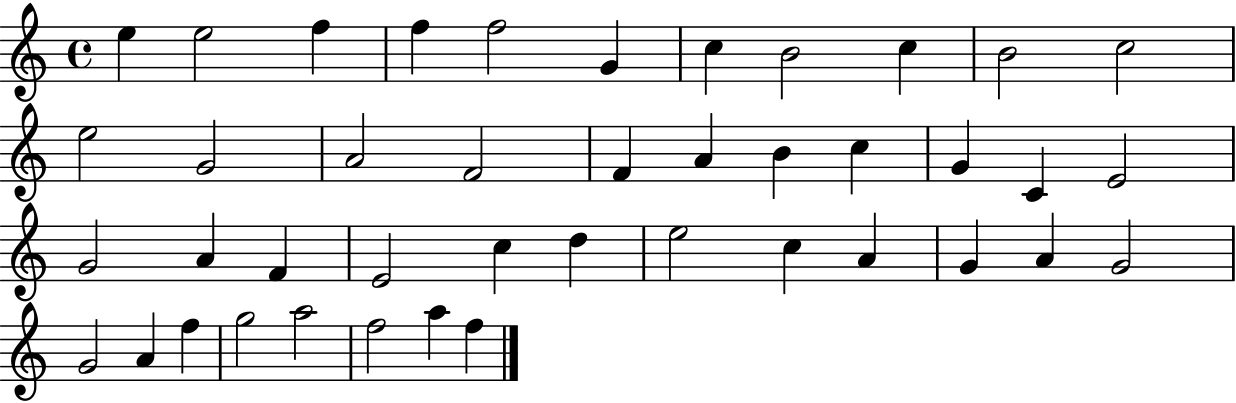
E5/q E5/h F5/q F5/q F5/h G4/q C5/q B4/h C5/q B4/h C5/h E5/h G4/h A4/h F4/h F4/q A4/q B4/q C5/q G4/q C4/q E4/h G4/h A4/q F4/q E4/h C5/q D5/q E5/h C5/q A4/q G4/q A4/q G4/h G4/h A4/q F5/q G5/h A5/h F5/h A5/q F5/q